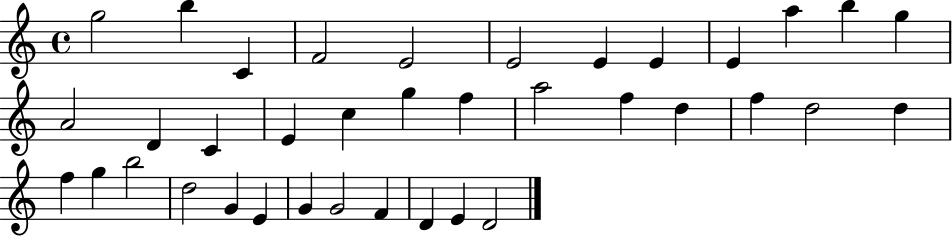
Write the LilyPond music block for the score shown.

{
  \clef treble
  \time 4/4
  \defaultTimeSignature
  \key c \major
  g''2 b''4 c'4 | f'2 e'2 | e'2 e'4 e'4 | e'4 a''4 b''4 g''4 | \break a'2 d'4 c'4 | e'4 c''4 g''4 f''4 | a''2 f''4 d''4 | f''4 d''2 d''4 | \break f''4 g''4 b''2 | d''2 g'4 e'4 | g'4 g'2 f'4 | d'4 e'4 d'2 | \break \bar "|."
}